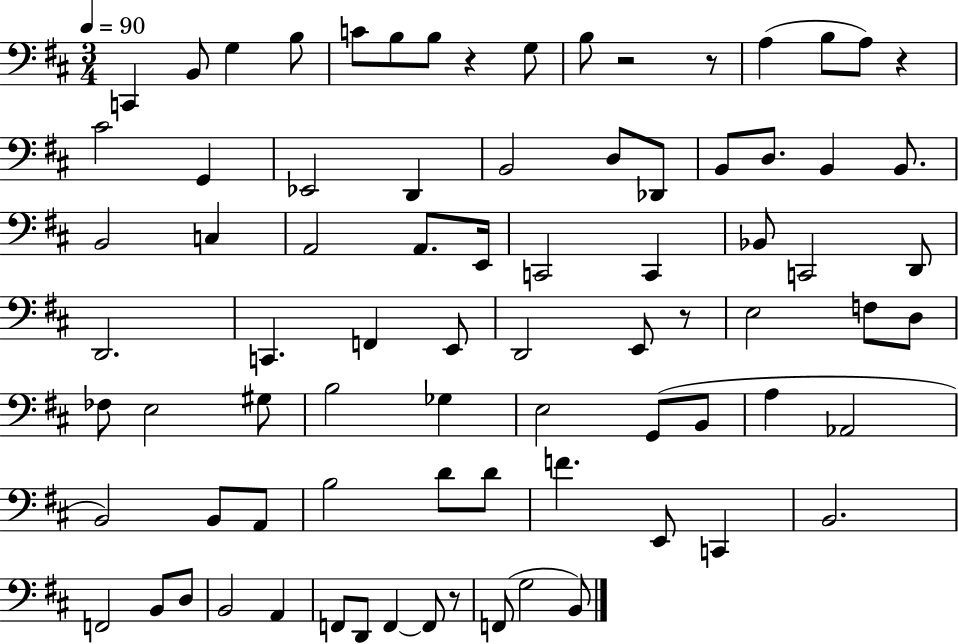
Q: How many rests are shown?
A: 6